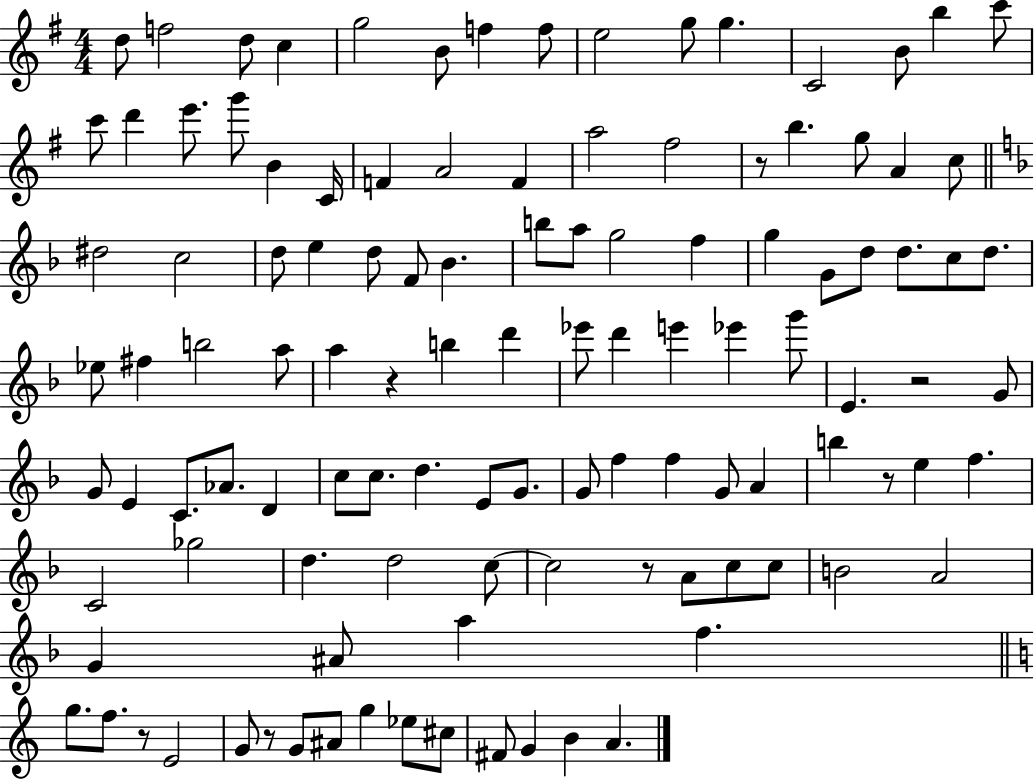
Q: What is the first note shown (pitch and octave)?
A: D5